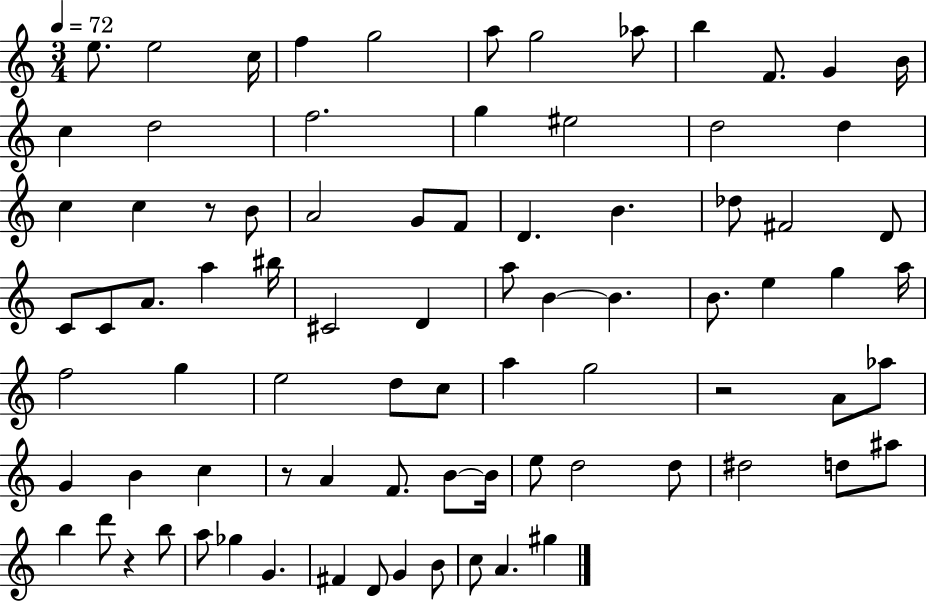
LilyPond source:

{
  \clef treble
  \numericTimeSignature
  \time 3/4
  \key c \major
  \tempo 4 = 72
  e''8. e''2 c''16 | f''4 g''2 | a''8 g''2 aes''8 | b''4 f'8. g'4 b'16 | \break c''4 d''2 | f''2. | g''4 eis''2 | d''2 d''4 | \break c''4 c''4 r8 b'8 | a'2 g'8 f'8 | d'4. b'4. | des''8 fis'2 d'8 | \break c'8 c'8 a'8. a''4 bis''16 | cis'2 d'4 | a''8 b'4~ b'4. | b'8. e''4 g''4 a''16 | \break f''2 g''4 | e''2 d''8 c''8 | a''4 g''2 | r2 a'8 aes''8 | \break g'4 b'4 c''4 | r8 a'4 f'8. b'8~ b'16 | e''8 d''2 d''8 | dis''2 d''8 ais''8 | \break b''4 d'''8 r4 b''8 | a''8 ges''4 g'4. | fis'4 d'8 g'4 b'8 | c''8 a'4. gis''4 | \break \bar "|."
}